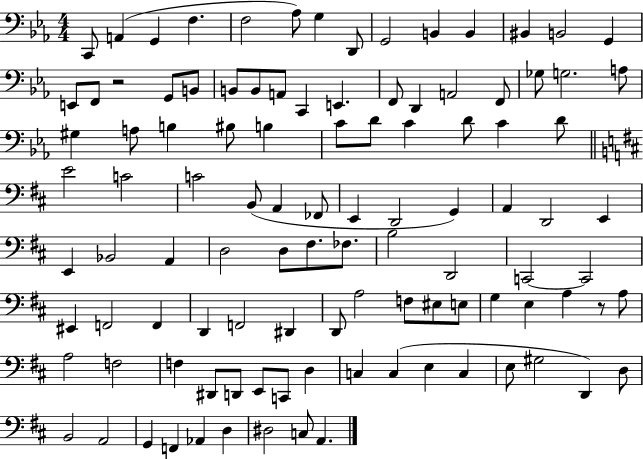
{
  \clef bass
  \numericTimeSignature
  \time 4/4
  \key ees \major
  c,8 a,4( g,4 f4. | f2 aes8) g4 d,8 | g,2 b,4 b,4 | bis,4 b,2 g,4 | \break e,8 f,8 r2 g,8 b,8 | b,8 b,8 a,8 c,4 e,4. | f,8 d,4 a,2 f,8 | ges8 g2. a8 | \break gis4 a8 b4 bis8 b4 | c'8 d'8 c'4 d'8 c'4 d'8 | \bar "||" \break \key b \minor e'2 c'2 | c'2 b,8( a,4 fes,8 | e,4 d,2 g,4) | a,4 d,2 e,4 | \break e,4 bes,2 a,4 | d2 d8 fis8. fes8. | b2 d,2 | c,2~ c,2 | \break eis,4 f,2 f,4 | d,4 f,2 dis,4 | d,8 a2 f8 eis8 e8 | g4 e4 a4 r8 a8 | \break a2 f2 | f4 dis,8 d,8 e,8 c,8 d4 | c4 c4( e4 c4 | e8 gis2 d,4) d8 | \break b,2 a,2 | g,4 f,4 aes,4 d4 | dis2 c8 a,4. | \bar "|."
}